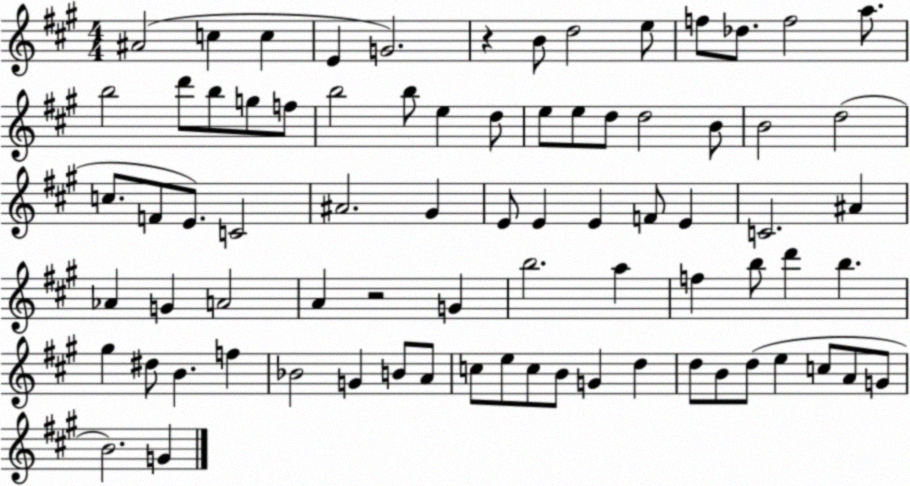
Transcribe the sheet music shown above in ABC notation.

X:1
T:
M:4/4
L:1/8
K:A
(^A4 =c2 =c2 | E2 =G6) | z2 B d4 e | =f _d3/2 =f4 a3/2 |
b4 d' b =g =f | b4 b e2 d | e e d d4 B | B4 (d4 |
=c3/2 =F E3/2) =C4 | ^A6 G2 | E E2 E2 =F E2 | =C6 ^A2 |
_A2 =G2 =A4 | A2 z4 =G2 | b6 a2 | =f2 b d'2 b3 |
g2 ^d B3 =f2 | _B4 =G2 =B A | =c e =c B =G2 d2 | d B (d e2 =c A =G |
B6) =G2 |]